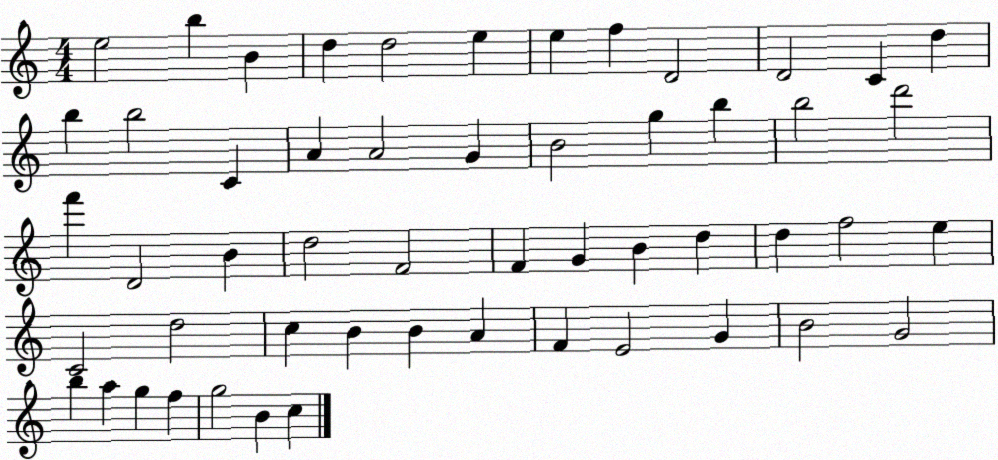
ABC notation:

X:1
T:
M:4/4
L:1/8
K:C
e4 b2 B2 | d2 d4 e2 | e2 f2 D4 | D4 C2 d2 |
b2 b4 C2 | A2 A4 G2 | B4 g2 b2 | b4 d'4 |
f'2 D4 B2 | d4 F4 | F2 G2 B2 d2 | d2 f4 e2 |
C4 d4 | c2 B2 B2 A2 | F2 E4 G2 | B4 G4 |
b2 a2 g2 f2 | g4 B2 c2 |]